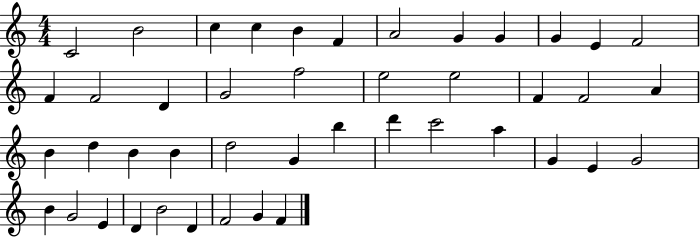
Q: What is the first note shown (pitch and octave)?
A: C4